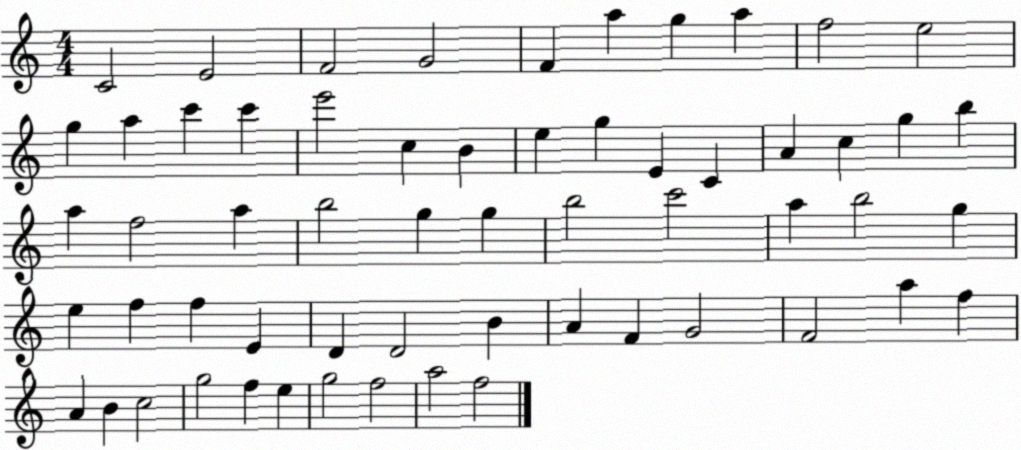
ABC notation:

X:1
T:
M:4/4
L:1/8
K:C
C4 E4 | F4 G4 | F2 a2 g2 a2 | f4 e4 |
g2 a2 c'2 c'2 | e'4 c2 B2 | e2 g2 E2 C2 | A2 c2 g2 b2 |
a2 f4 a2 | b4 g2 g2 | b4 c'4 | a2 b4 g2 |
e2 f2 f2 E2 | D2 D4 B2 | A2 F2 G4 | F4 a2 f2 |
A2 B2 c4 | g4 f2 e2 | g4 f4 | a4 f4 |]